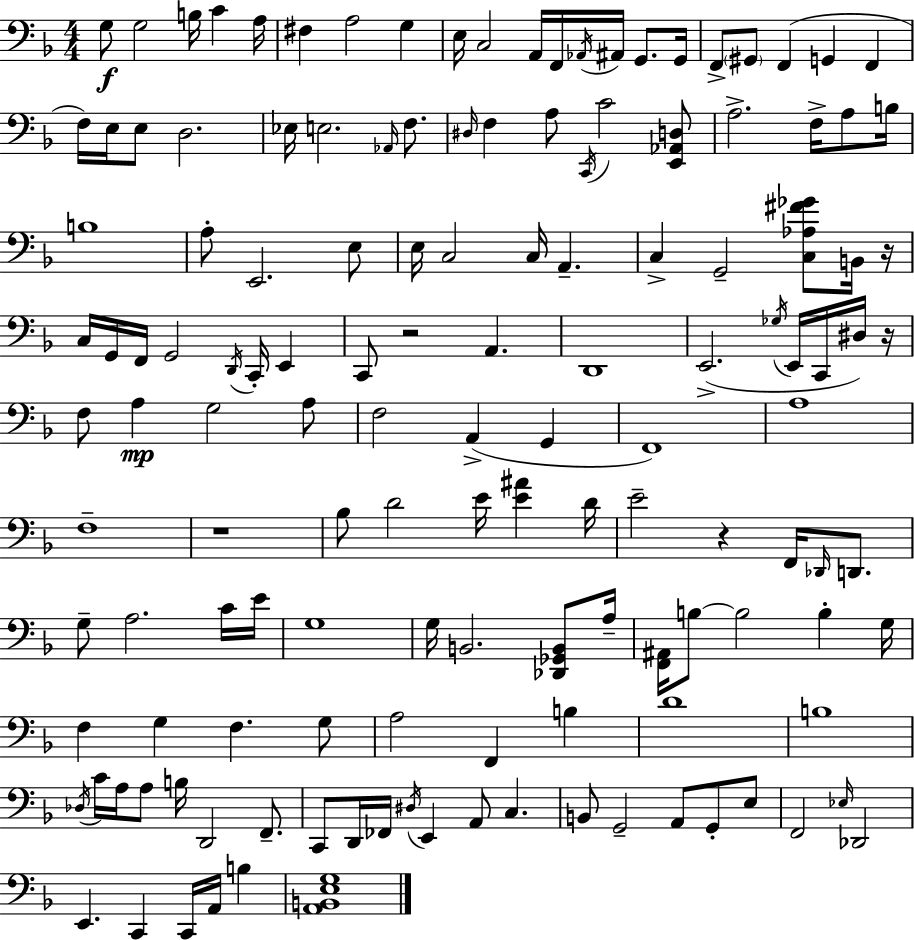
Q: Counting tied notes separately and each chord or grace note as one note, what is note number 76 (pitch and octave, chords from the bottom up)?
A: F3